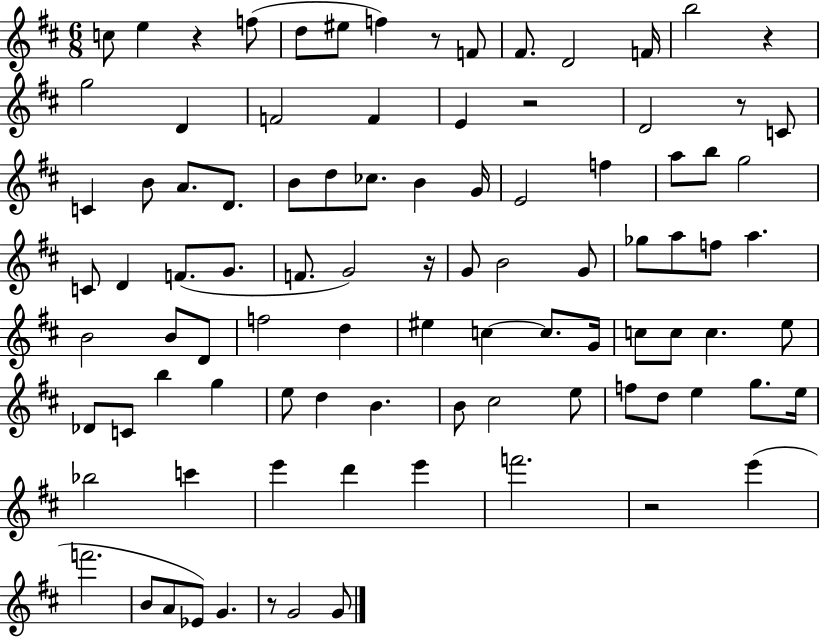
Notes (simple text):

C5/e E5/q R/q F5/e D5/e E#5/e F5/q R/e F4/e F#4/e. D4/h F4/s B5/h R/q G5/h D4/q F4/h F4/q E4/q R/h D4/h R/e C4/e C4/q B4/e A4/e. D4/e. B4/e D5/e Cb5/e. B4/q G4/s E4/h F5/q A5/e B5/e G5/h C4/e D4/q F4/e. G4/e. F4/e. G4/h R/s G4/e B4/h G4/e Gb5/e A5/e F5/e A5/q. B4/h B4/e D4/e F5/h D5/q E#5/q C5/q C5/e. G4/s C5/e C5/e C5/q. E5/e Db4/e C4/e B5/q G5/q E5/e D5/q B4/q. B4/e C#5/h E5/e F5/e D5/e E5/q G5/e. E5/s Bb5/h C6/q E6/q D6/q E6/q F6/h. R/h E6/q F6/h. B4/e A4/e Eb4/e G4/q. R/e G4/h G4/e